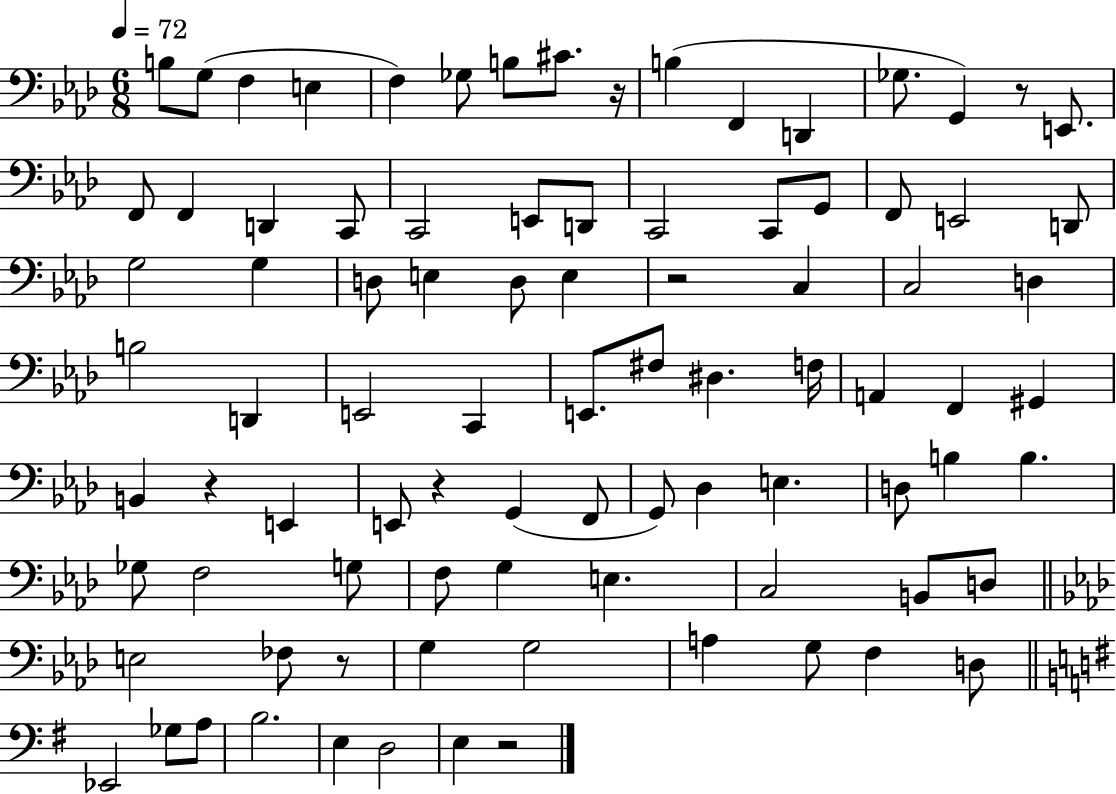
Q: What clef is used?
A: bass